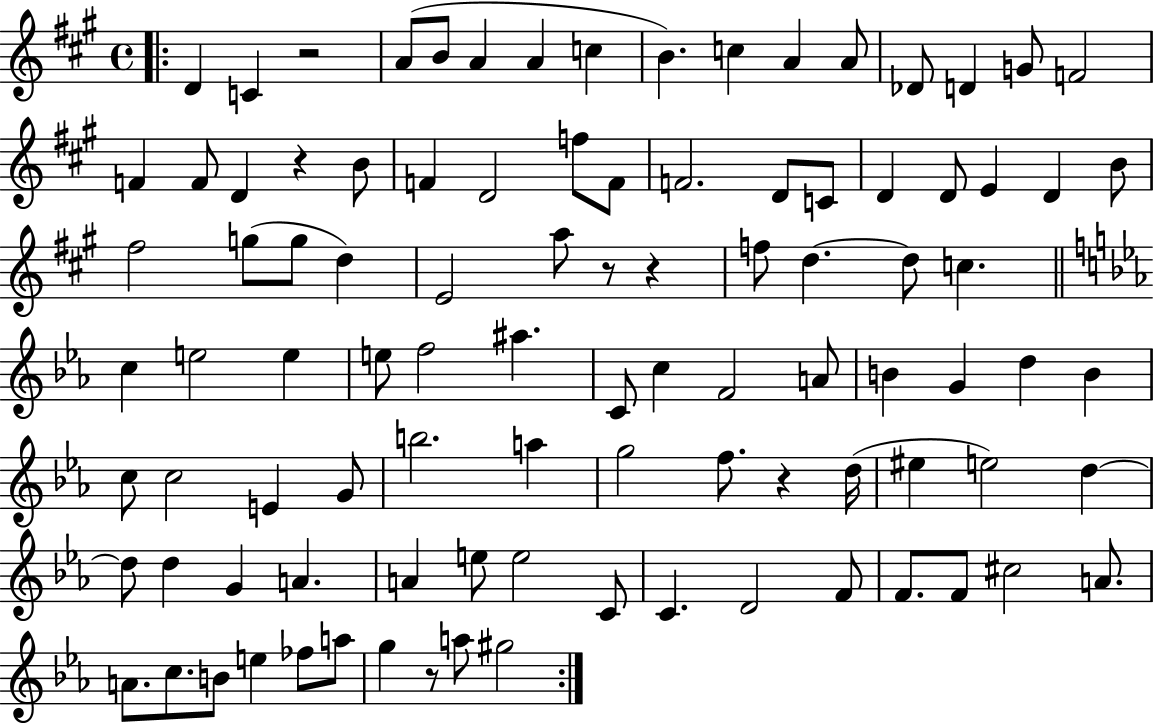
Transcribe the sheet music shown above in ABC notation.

X:1
T:
M:C
L:1/8
K:A
|: D2 =C2 z4 | (A B A2 A2 =c2 | B3) =c2 A2 A | _D =D2 =G =F4 |
=F2 =F D2 z2 B | =F2 D4 =f =F | =F6 D =C | D2 D E2 D2 B |
f4 (=g =g d2) | E4 a z z2 | =f d3- d =c3 ||
K:Eb
c2 =e4 =e2 | =e f4 ^a3 | C c2 F4 =A | =B2 G2 d2 =B2 |
c c4 =E2 G | =b6 =a2 | g4 f3/2 z2 (d/2 | ^e2 =e4) d2- |
d d2 G2 =A3 | =A2 =e =e4 C | C3 D4 F | F3/2 F ^c4 =A3/2 |
=A3/2 c3/2 =B =e2 _f =a | g2 z =a ^g4 :|